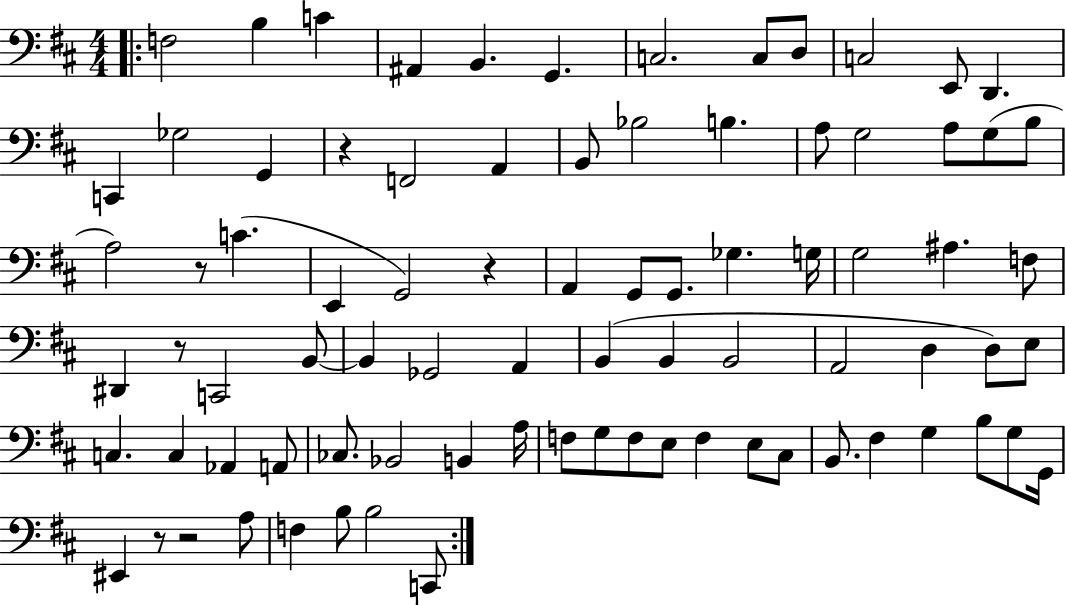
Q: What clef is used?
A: bass